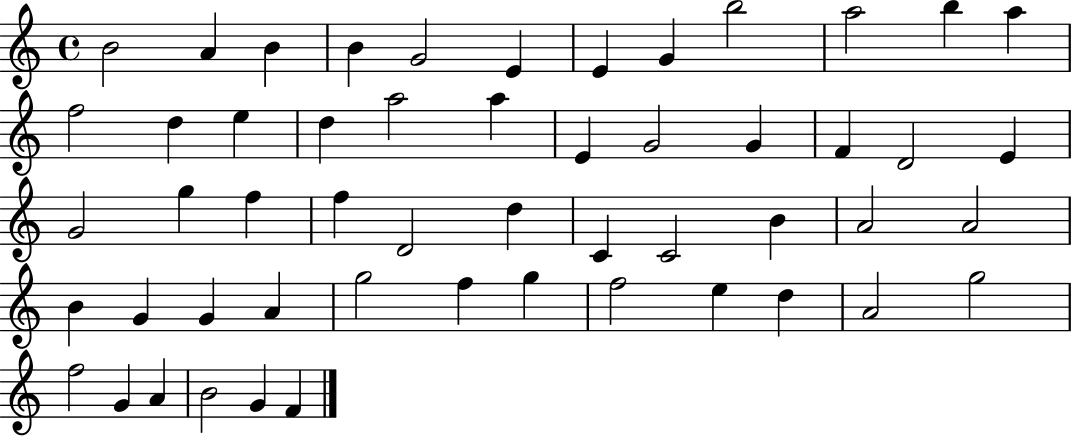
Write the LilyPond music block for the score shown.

{
  \clef treble
  \time 4/4
  \defaultTimeSignature
  \key c \major
  b'2 a'4 b'4 | b'4 g'2 e'4 | e'4 g'4 b''2 | a''2 b''4 a''4 | \break f''2 d''4 e''4 | d''4 a''2 a''4 | e'4 g'2 g'4 | f'4 d'2 e'4 | \break g'2 g''4 f''4 | f''4 d'2 d''4 | c'4 c'2 b'4 | a'2 a'2 | \break b'4 g'4 g'4 a'4 | g''2 f''4 g''4 | f''2 e''4 d''4 | a'2 g''2 | \break f''2 g'4 a'4 | b'2 g'4 f'4 | \bar "|."
}